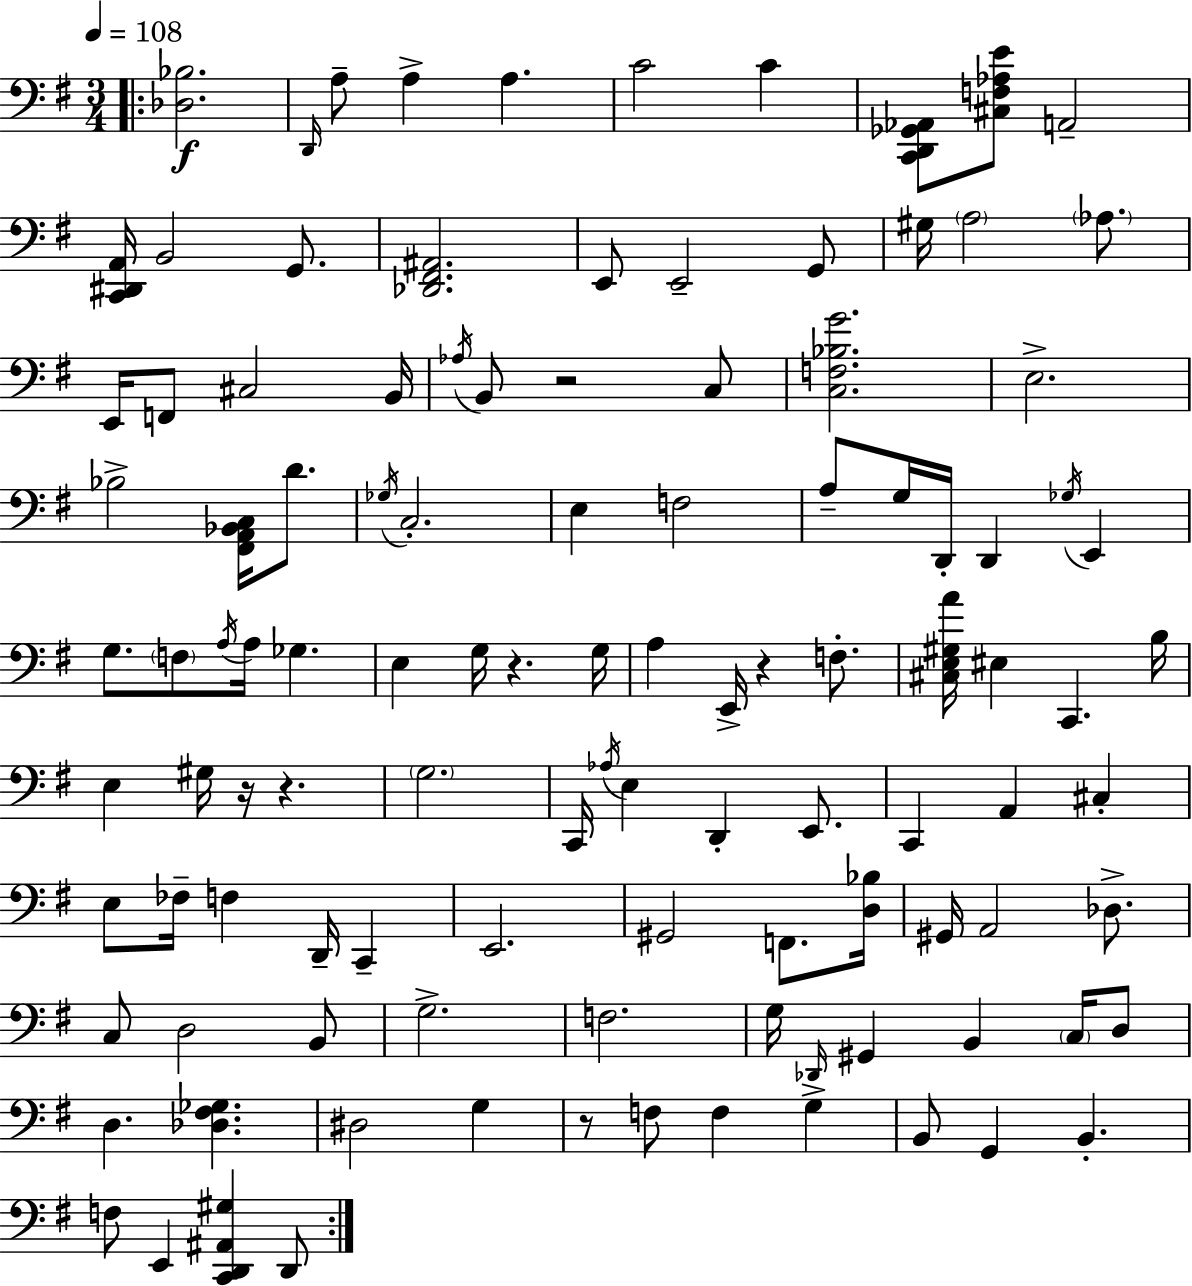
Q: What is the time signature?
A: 3/4